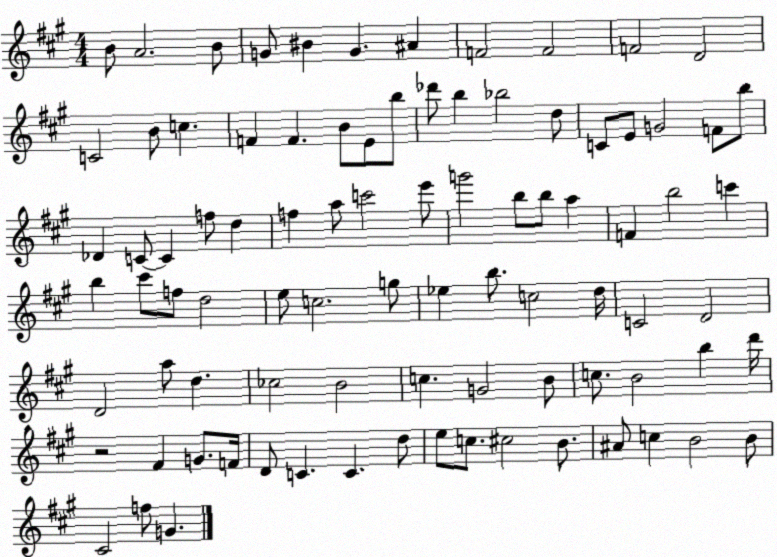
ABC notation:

X:1
T:
M:4/4
L:1/8
K:A
B A6 B | =G ^B2 =G3 ^A2 | =F4 =F4 | =F4 D4 |
=C4 B =c3 | =F2 =F3 B E b | _d' b2 _b4 =d | =C E =G4 =F b |
_D2 =C- =C2 =f =d2 | =f2 a =c'4 e' | =g'4 b b a2 | =F2 b4 =c'2 |
b2 c' =f d4 | e =c6 =g | _e2 b3/2 =c4 d/2 | =C4 D4 |
D4 a d3 | _c4 B4 | =c3 =G4 B | =c3/2 B4 b2 d'/2 |
z4 F2 =G3/2 =F/2 | D =C3 =C3 d | e =c3/2 ^c4 B3/2 | ^A =c2 B4 B |
C4 =f =G3 |]